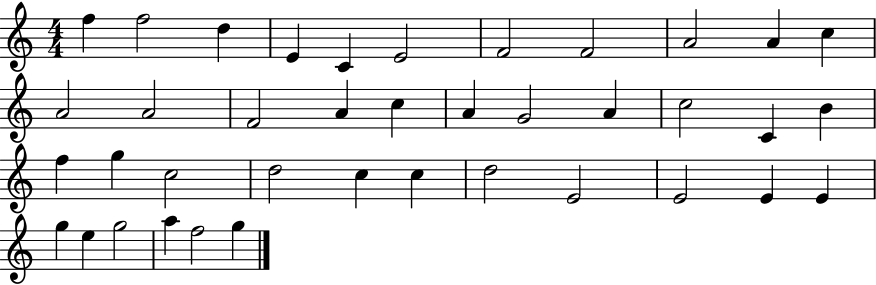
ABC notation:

X:1
T:
M:4/4
L:1/8
K:C
f2 f4 d2 | E2 C2 E4 | F4 F4 | A4 A2 c2 |
A4 A4 | F4 A2 c2 | A2 G4 A2 | c4 C2 B2 |
f2 g2 c4 | d4 c2 c2 | d4 E4 | E4 E2 E2 |
g2 e2 g4 | a2 f4 g2 |]